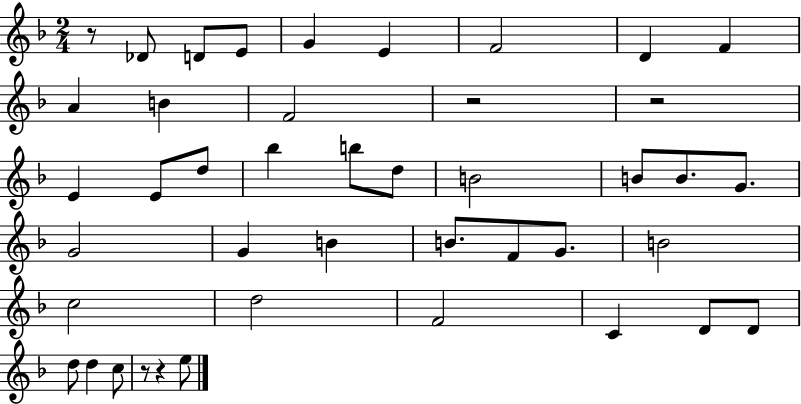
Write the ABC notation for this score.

X:1
T:
M:2/4
L:1/8
K:F
z _D =D E | G2 E2 | F4 | D2 F2 |
A2 =B2 | F4 | z4 | z4 |
E2 E d | b2 =b d | =B4 | =B =B3/2 G3/2 |
G4 | G2 =B2 | =B3/2 F G3/2 | =B4 |
c4 | d4 | F4 | C2 D D |
d d2 c | z z2 e |]